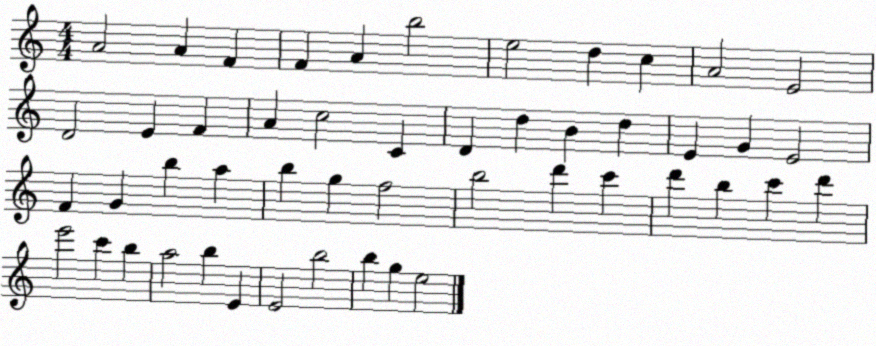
X:1
T:
M:4/4
L:1/8
K:C
A4 A2 F2 | F2 A2 b4 | e4 d2 c2 | A4 E4 |
D4 E2 F2 | A2 c4 C2 | D2 d2 B2 d2 | E2 G2 E4 |
F2 G2 b2 a2 | b2 g2 f4 | b4 d'2 c'2 | d'2 b2 c'2 d'2 |
e'4 c'2 b2 | a4 b2 E2 | E4 b4 | b2 g2 e4 |]